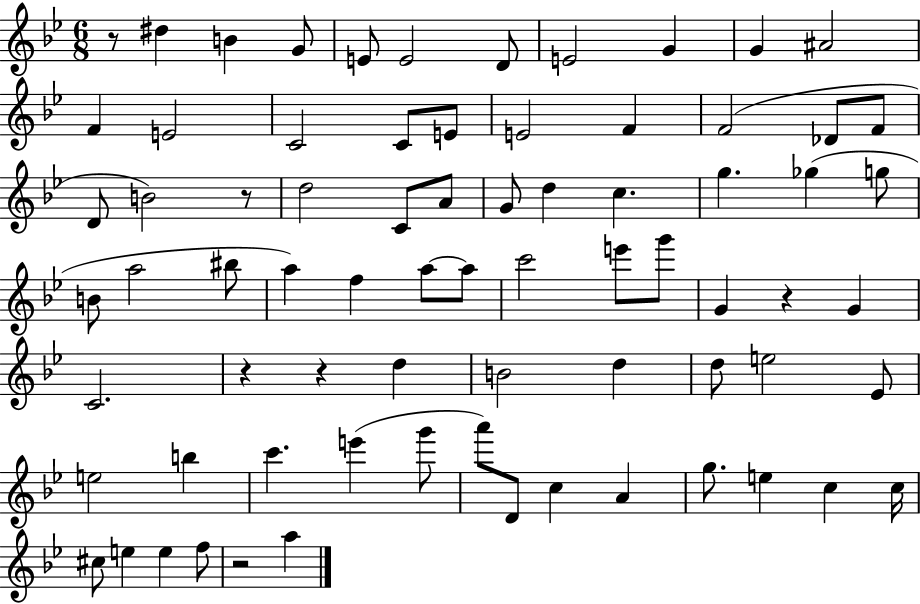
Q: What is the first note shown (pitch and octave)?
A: D#5